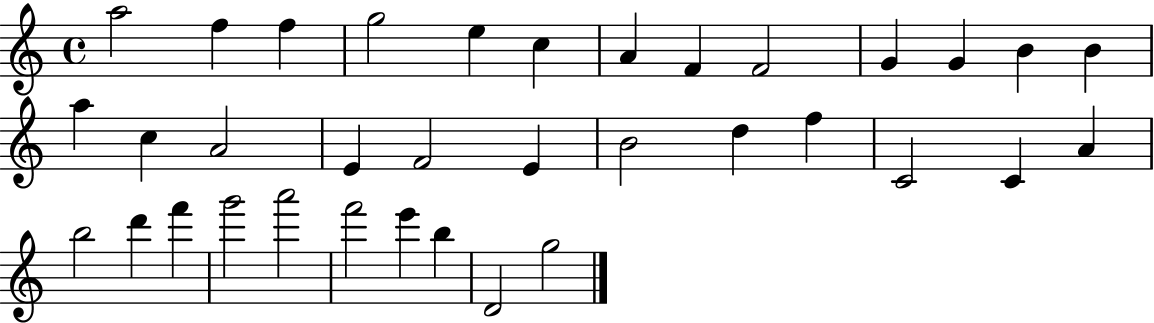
X:1
T:
M:C
L:1/8
K:C
a4 f2 f2 | g4 e2 c2 | A2 F2 F4 | G2 G2 B2 B2 |
a2 c2 A4 | E2 F4 E2 | B4 d2 f2 | C4 C2 A2 |
b4 d'2 f'2 | g'4 a'4 | f'4 e'2 b2 | D4 g4 |]